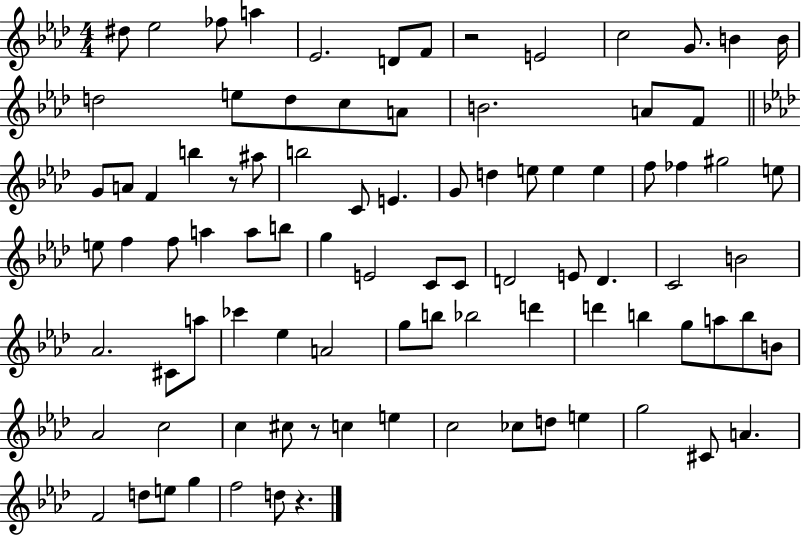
{
  \clef treble
  \numericTimeSignature
  \time 4/4
  \key aes \major
  dis''8 ees''2 fes''8 a''4 | ees'2. d'8 f'8 | r2 e'2 | c''2 g'8. b'4 b'16 | \break d''2 e''8 d''8 c''8 a'8 | b'2. a'8 f'8 | \bar "||" \break \key aes \major g'8 a'8 f'4 b''4 r8 ais''8 | b''2 c'8 e'4. | g'8 d''4 e''8 e''4 e''4 | f''8 fes''4 gis''2 e''8 | \break e''8 f''4 f''8 a''4 a''8 b''8 | g''4 e'2 c'8 c'8 | d'2 e'8 d'4. | c'2 b'2 | \break aes'2. cis'8 a''8 | ces'''4 ees''4 a'2 | g''8 b''8 bes''2 d'''4 | d'''4 b''4 g''8 a''8 b''8 b'8 | \break aes'2 c''2 | c''4 cis''8 r8 c''4 e''4 | c''2 ces''8 d''8 e''4 | g''2 cis'8 a'4. | \break f'2 d''8 e''8 g''4 | f''2 d''8 r4. | \bar "|."
}